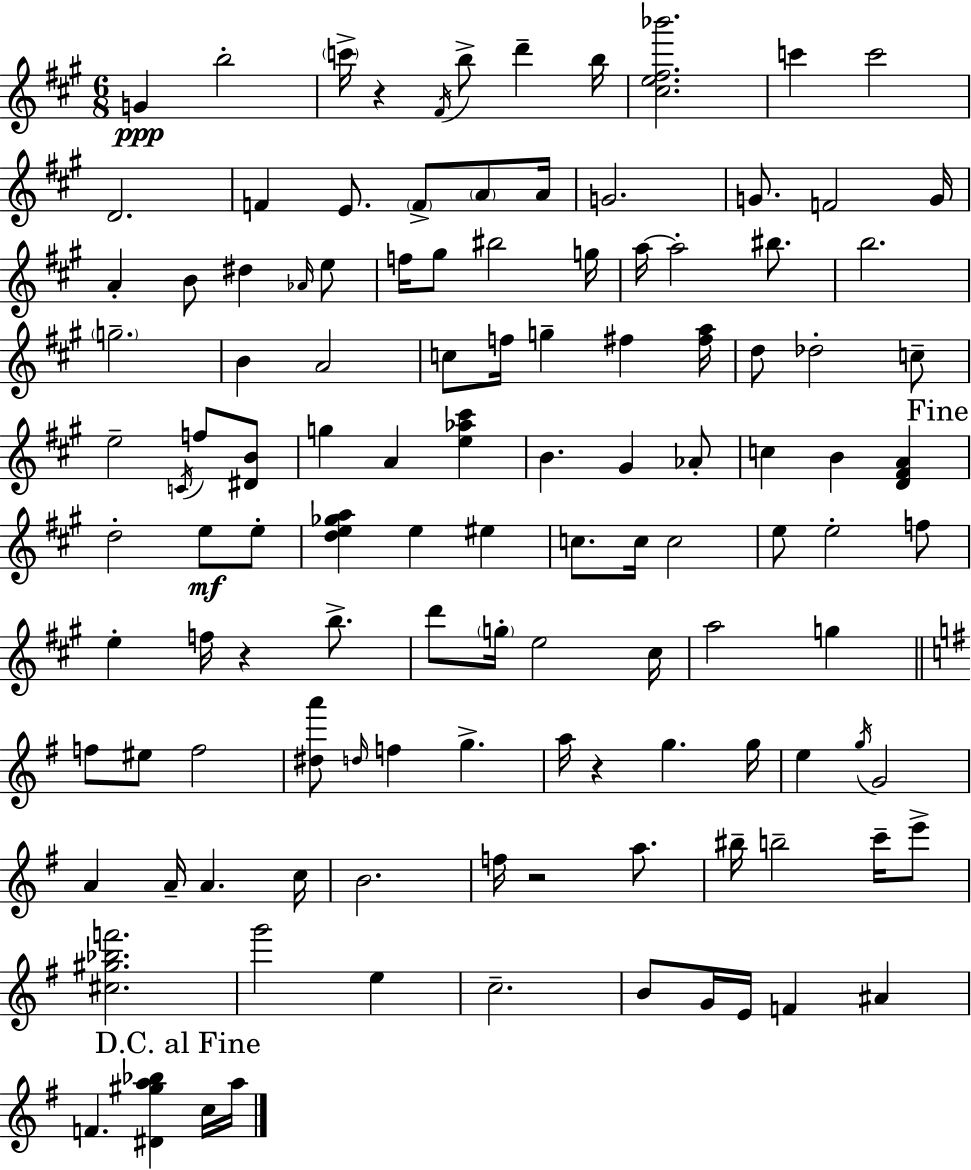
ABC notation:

X:1
T:
M:6/8
L:1/8
K:A
!ppp!=G2 .b4 | !accent!=c'/2 z2 {/F/2} !accent!b !tenuto!d'2 b/2 | [cef_b']6 | =c'2 =c'4 |
D6 | =F2 E3/2 !accent!=F A A/2 | =G6 | =G3/2 =F4 =G/2 |
.A2 B ^d2 {_A/2} e | =f/2 g ^b4 =g/2 | a/2- .a4 ^b3/2 | b6 |
!tenuto!=g6 | B2 A4 | =c =f/2 !tenuto!=g2 ^f2 [^fa]/2 | d ._d4 !tenuto!=c |
!tenuto!e4 {/=C/2} =f [^DB] | =g2 A2 [e_ac']2 | B3 G2 ._A | =c2 B2 [DFA]2 "^Fine"|
.d4 !mf!e .e | [de_ga]2 e2 ^e2 | =c3/2 =c/2 =c4 | e .e4 =f |
.e2 =f/2 z2 !accent!b3/2 | d' .=g/2 e4 c/2 | a4 =g2 ||
K:Em
=f ^e =f4 | [^da'] {=d/2} =f2 !accent!g3 | a/2 z2 g3 g/2 | e2 {/g/2} G4 |
A2 !tenuto!A/2 A3 c/2 | B6 | =f/2 z4 a3/2 | !tenuto!^b/2 !tenuto!=b4 !tenuto!c'/2 !accent!e' |
[^c^g_b=f']6 | g'4 e2 | !tenuto!c6 | B G/2 E/2 =F2 ^A2 |
=F3 [^D^ga_b]2 c/2 a/2 "^D.C. al Fine"|]